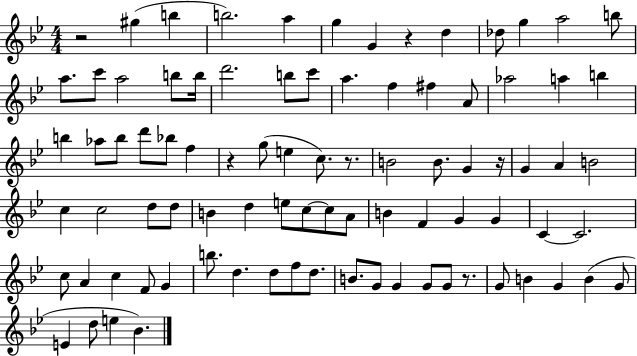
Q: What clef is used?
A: treble